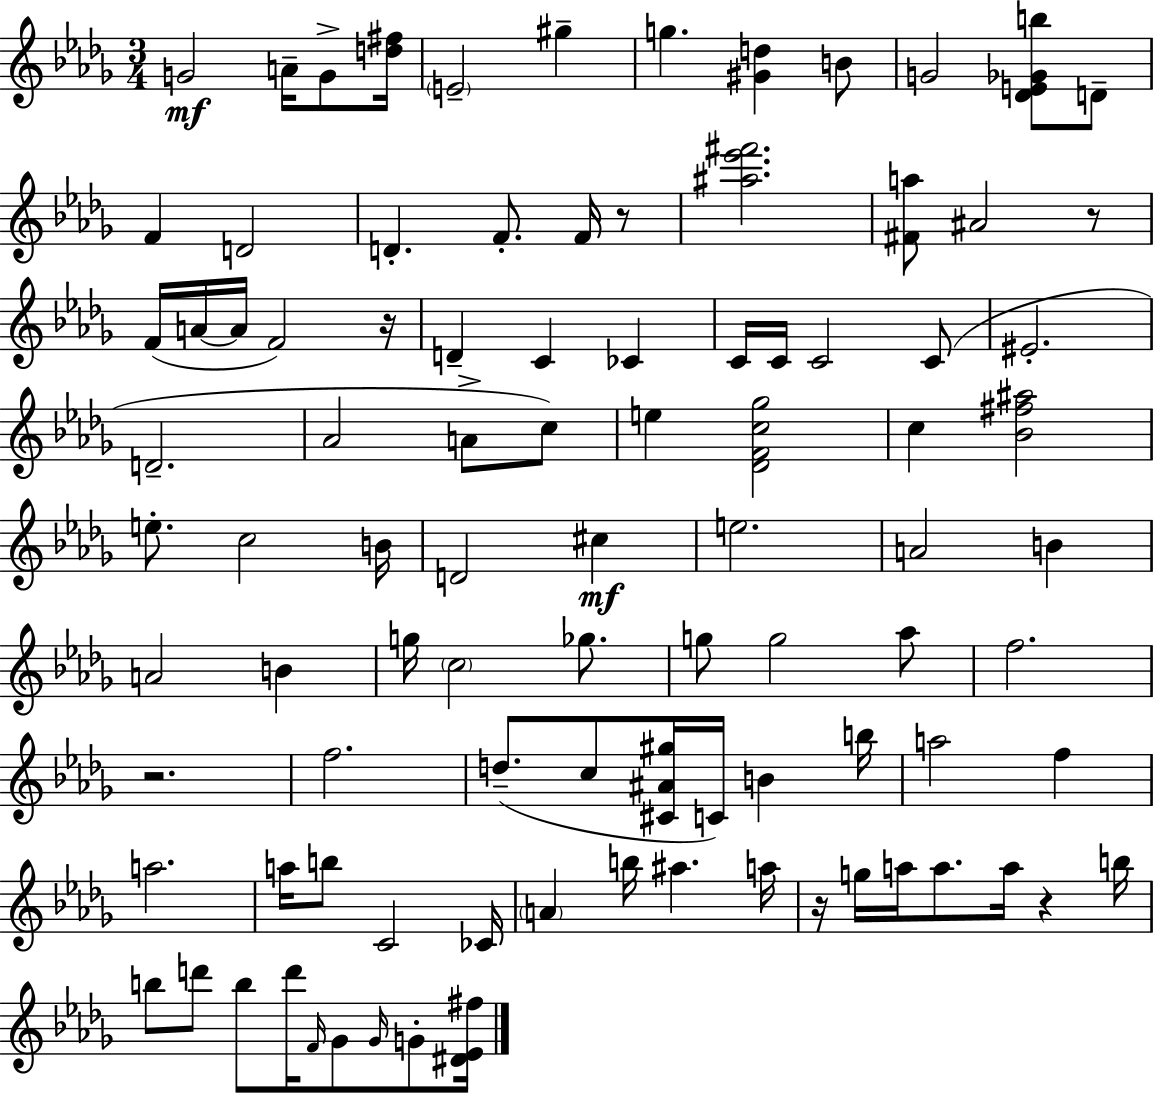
{
  \clef treble
  \numericTimeSignature
  \time 3/4
  \key bes \minor
  g'2\mf a'16-- g'8-> <d'' fis''>16 | \parenthesize e'2-- gis''4-- | g''4. <gis' d''>4 b'8 | g'2 <des' e' ges' b''>8 d'8-- | \break f'4 d'2 | d'4.-. f'8.-. f'16 r8 | <ais'' ees''' fis'''>2. | <fis' a''>8 ais'2 r8 | \break f'16( a'16~ a'16 f'2) r16 | d'4-- c'4 ces'4 | c'16 c'16 c'2 c'8( | eis'2.-. | \break d'2.-- | aes'2 a'8-> c''8) | e''4 <des' f' c'' ges''>2 | c''4 <bes' fis'' ais''>2 | \break e''8.-. c''2 b'16 | d'2 cis''4\mf | e''2. | a'2 b'4 | \break a'2 b'4 | g''16 \parenthesize c''2 ges''8. | g''8 g''2 aes''8 | f''2. | \break r2. | f''2. | d''8.--( c''8 <cis' ais' gis''>16 c'16) b'4 b''16 | a''2 f''4 | \break a''2. | a''16 b''8 c'2 ces'16 | \parenthesize a'4 b''16 ais''4. a''16 | r16 g''16 a''16 a''8. a''16 r4 b''16 | \break b''8 d'''8 b''8 d'''16 \grace { f'16 } ges'8 \grace { ges'16 } g'8-. <dis' ees' fis''>16 | \bar "|."
}